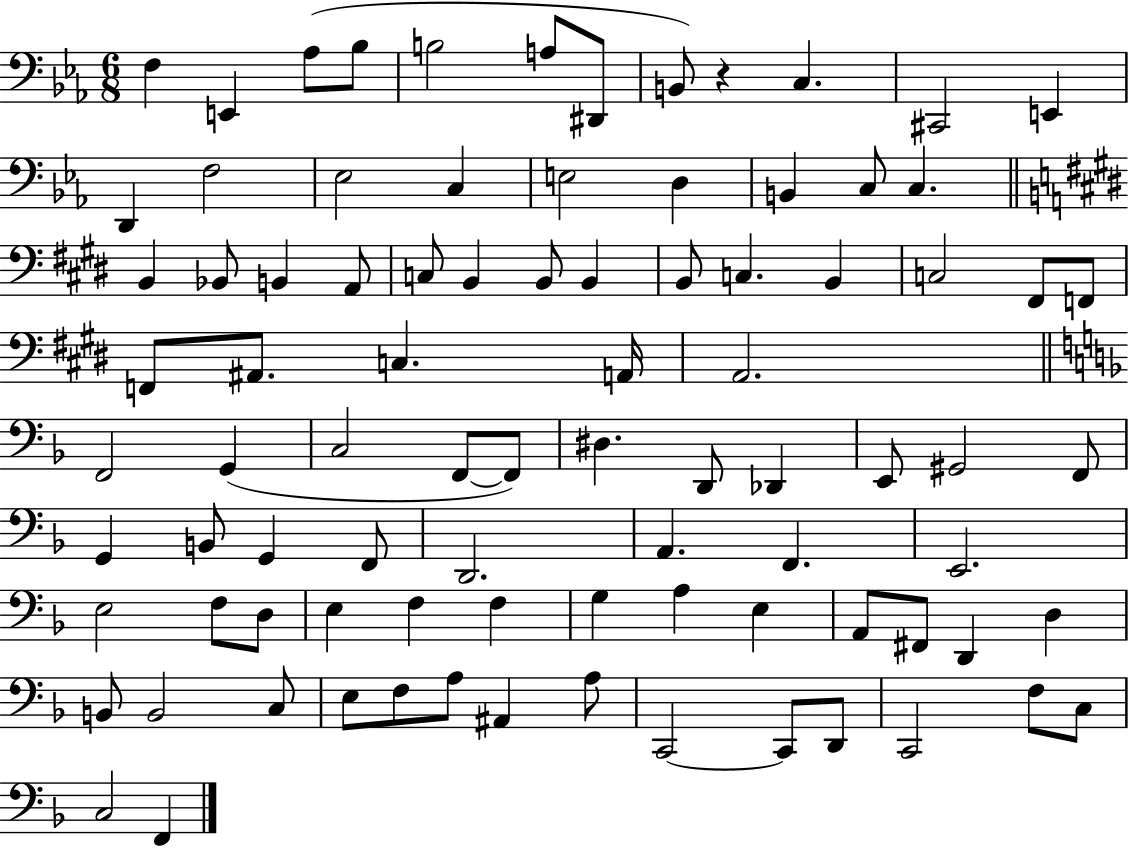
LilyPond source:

{
  \clef bass
  \numericTimeSignature
  \time 6/8
  \key ees \major
  f4 e,4 aes8( bes8 | b2 a8 dis,8 | b,8) r4 c4. | cis,2 e,4 | \break d,4 f2 | ees2 c4 | e2 d4 | b,4 c8 c4. | \break \bar "||" \break \key e \major b,4 bes,8 b,4 a,8 | c8 b,4 b,8 b,4 | b,8 c4. b,4 | c2 fis,8 f,8 | \break f,8 ais,8. c4. a,16 | a,2. | \bar "||" \break \key f \major f,2 g,4( | c2 f,8~ f,8) | dis4. d,8 des,4 | e,8 gis,2 f,8 | \break g,4 b,8 g,4 f,8 | d,2. | a,4. f,4. | e,2. | \break e2 f8 d8 | e4 f4 f4 | g4 a4 e4 | a,8 fis,8 d,4 d4 | \break b,8 b,2 c8 | e8 f8 a8 ais,4 a8 | c,2~ c,8 d,8 | c,2 f8 c8 | \break c2 f,4 | \bar "|."
}